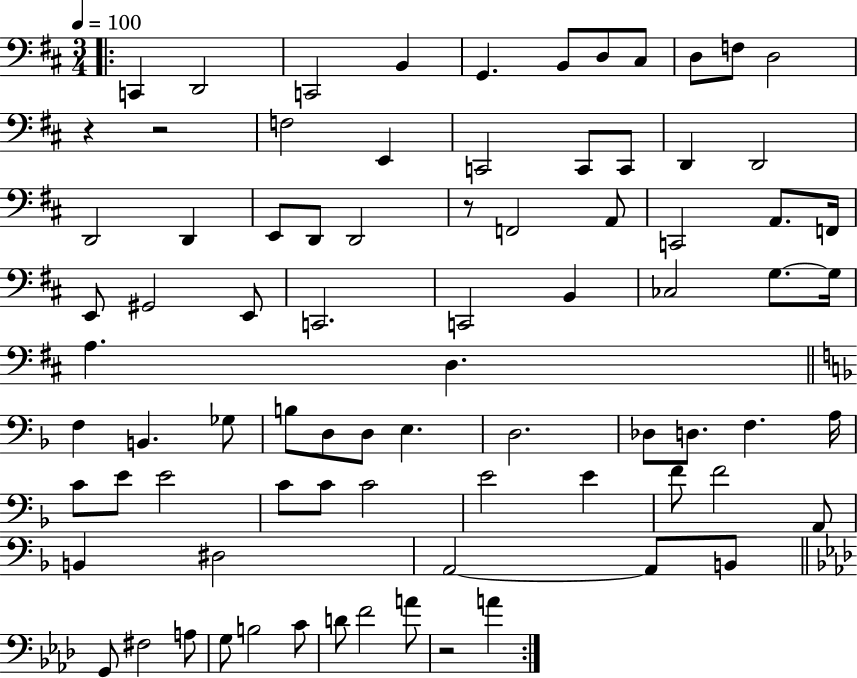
C2/q D2/h C2/h B2/q G2/q. B2/e D3/e C#3/e D3/e F3/e D3/h R/q R/h F3/h E2/q C2/h C2/e C2/e D2/q D2/h D2/h D2/q E2/e D2/e D2/h R/e F2/h A2/e C2/h A2/e. F2/s E2/e G#2/h E2/e C2/h. C2/h B2/q Cb3/h G3/e. G3/s A3/q. D3/q. F3/q B2/q. Gb3/e B3/e D3/e D3/e E3/q. D3/h. Db3/e D3/e. F3/q. A3/s C4/e E4/e E4/h C4/e C4/e C4/h E4/h E4/q F4/e F4/h A2/e B2/q D#3/h A2/h A2/e B2/e G2/e F#3/h A3/e G3/e B3/h C4/e D4/e F4/h A4/e R/h A4/q